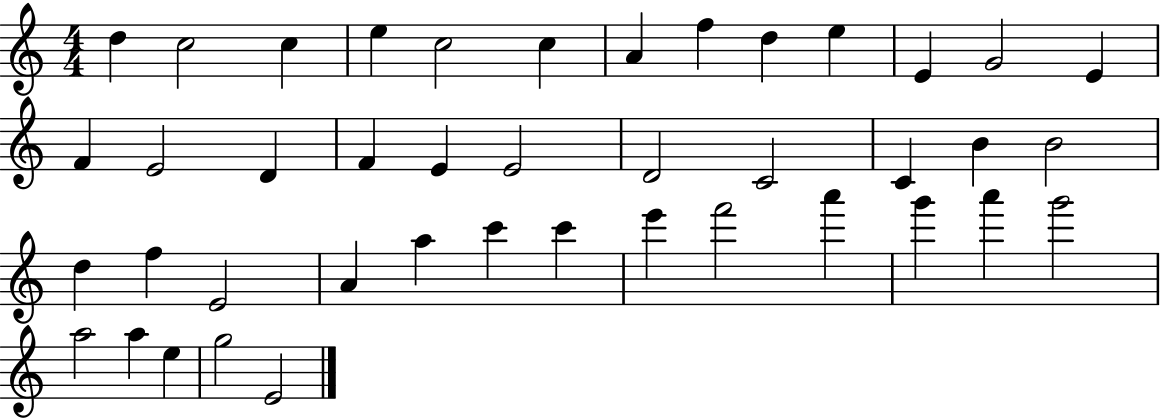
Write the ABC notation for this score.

X:1
T:
M:4/4
L:1/8
K:C
d2 c4 c2 | e2 c4 c2 | A2 f2 d2 e2 | E2 G4 E2 |
F2 E4 D2 | F2 E2 E4 | D4 C4 | C2 B2 B4 |
d2 f2 E4 | A2 a2 c'2 c'2 | e'2 f'4 a'2 | g'2 a'2 g'4 |
a4 a2 e2 | g4 E4 |]